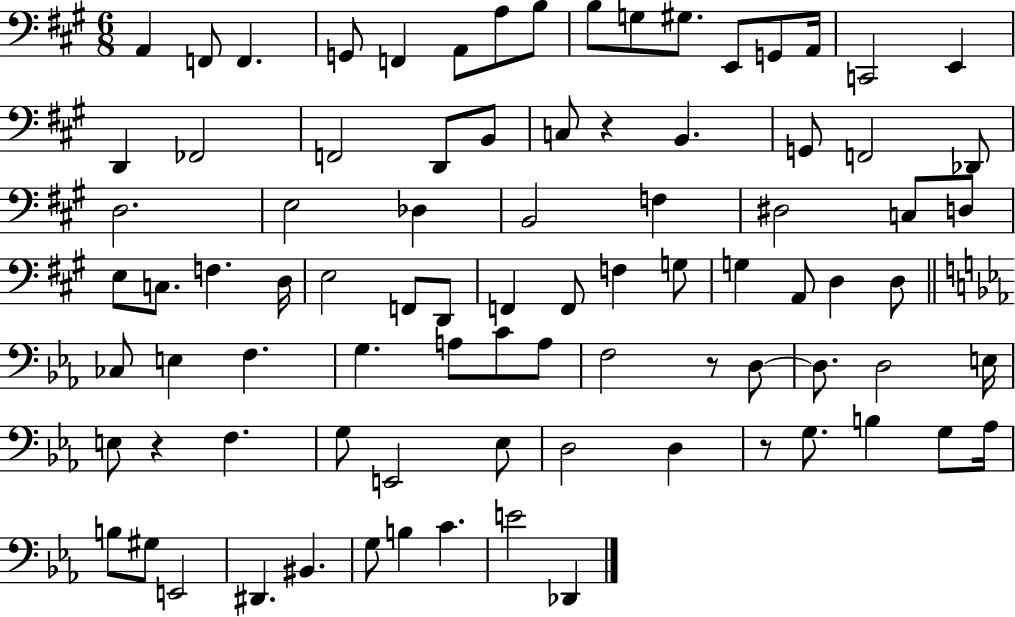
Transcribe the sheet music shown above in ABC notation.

X:1
T:
M:6/8
L:1/8
K:A clef=bass
A,,2 =F,, =F,,3 | =G,, =F,,2 A,, A, B, | B, =G, ^G,3/2 E,, =G,, A,,/2 | =C,,4 E,,2 |
D,,2 _F,,4 | =F,,4 D,, B,, | =C, z2 B,,3 | =G,, =F,,4 _D,, |
D,6 | E,4 _D,2 | B,,4 =F,2 | ^D,4 =C, =D, |
E, =C,3/2 =F,3 D,/2 | E,4 =F,, D,, | =F,,2 =F,, =F,2 =G, | =G,2 A,, D,2 D, ||
K:Eb clef=bass
_C, =E,2 F,3 | G,3 =A, C =A, | F,4 z D,- | D,3/2 D,4 =E,/2 |
=E, z2 F,3 | G, =E,,4 _E, | D,4 D,2 | z G,3/2 =B,2 G, A,/2 |
=B, ^G, =E,,4 | ^D,,3 ^B,,3 | G, =B,2 C3 | =E4 _D,,2 |]